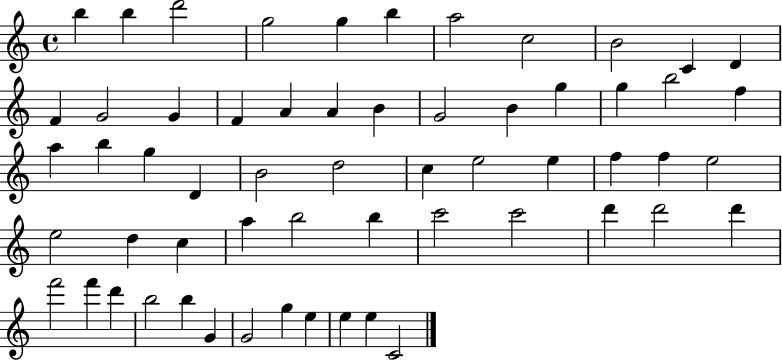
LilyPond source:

{
  \clef treble
  \time 4/4
  \defaultTimeSignature
  \key c \major
  b''4 b''4 d'''2 | g''2 g''4 b''4 | a''2 c''2 | b'2 c'4 d'4 | \break f'4 g'2 g'4 | f'4 a'4 a'4 b'4 | g'2 b'4 g''4 | g''4 b''2 f''4 | \break a''4 b''4 g''4 d'4 | b'2 d''2 | c''4 e''2 e''4 | f''4 f''4 e''2 | \break e''2 d''4 c''4 | a''4 b''2 b''4 | c'''2 c'''2 | d'''4 d'''2 d'''4 | \break f'''2 f'''4 d'''4 | b''2 b''4 g'4 | g'2 g''4 e''4 | e''4 e''4 c'2 | \break \bar "|."
}